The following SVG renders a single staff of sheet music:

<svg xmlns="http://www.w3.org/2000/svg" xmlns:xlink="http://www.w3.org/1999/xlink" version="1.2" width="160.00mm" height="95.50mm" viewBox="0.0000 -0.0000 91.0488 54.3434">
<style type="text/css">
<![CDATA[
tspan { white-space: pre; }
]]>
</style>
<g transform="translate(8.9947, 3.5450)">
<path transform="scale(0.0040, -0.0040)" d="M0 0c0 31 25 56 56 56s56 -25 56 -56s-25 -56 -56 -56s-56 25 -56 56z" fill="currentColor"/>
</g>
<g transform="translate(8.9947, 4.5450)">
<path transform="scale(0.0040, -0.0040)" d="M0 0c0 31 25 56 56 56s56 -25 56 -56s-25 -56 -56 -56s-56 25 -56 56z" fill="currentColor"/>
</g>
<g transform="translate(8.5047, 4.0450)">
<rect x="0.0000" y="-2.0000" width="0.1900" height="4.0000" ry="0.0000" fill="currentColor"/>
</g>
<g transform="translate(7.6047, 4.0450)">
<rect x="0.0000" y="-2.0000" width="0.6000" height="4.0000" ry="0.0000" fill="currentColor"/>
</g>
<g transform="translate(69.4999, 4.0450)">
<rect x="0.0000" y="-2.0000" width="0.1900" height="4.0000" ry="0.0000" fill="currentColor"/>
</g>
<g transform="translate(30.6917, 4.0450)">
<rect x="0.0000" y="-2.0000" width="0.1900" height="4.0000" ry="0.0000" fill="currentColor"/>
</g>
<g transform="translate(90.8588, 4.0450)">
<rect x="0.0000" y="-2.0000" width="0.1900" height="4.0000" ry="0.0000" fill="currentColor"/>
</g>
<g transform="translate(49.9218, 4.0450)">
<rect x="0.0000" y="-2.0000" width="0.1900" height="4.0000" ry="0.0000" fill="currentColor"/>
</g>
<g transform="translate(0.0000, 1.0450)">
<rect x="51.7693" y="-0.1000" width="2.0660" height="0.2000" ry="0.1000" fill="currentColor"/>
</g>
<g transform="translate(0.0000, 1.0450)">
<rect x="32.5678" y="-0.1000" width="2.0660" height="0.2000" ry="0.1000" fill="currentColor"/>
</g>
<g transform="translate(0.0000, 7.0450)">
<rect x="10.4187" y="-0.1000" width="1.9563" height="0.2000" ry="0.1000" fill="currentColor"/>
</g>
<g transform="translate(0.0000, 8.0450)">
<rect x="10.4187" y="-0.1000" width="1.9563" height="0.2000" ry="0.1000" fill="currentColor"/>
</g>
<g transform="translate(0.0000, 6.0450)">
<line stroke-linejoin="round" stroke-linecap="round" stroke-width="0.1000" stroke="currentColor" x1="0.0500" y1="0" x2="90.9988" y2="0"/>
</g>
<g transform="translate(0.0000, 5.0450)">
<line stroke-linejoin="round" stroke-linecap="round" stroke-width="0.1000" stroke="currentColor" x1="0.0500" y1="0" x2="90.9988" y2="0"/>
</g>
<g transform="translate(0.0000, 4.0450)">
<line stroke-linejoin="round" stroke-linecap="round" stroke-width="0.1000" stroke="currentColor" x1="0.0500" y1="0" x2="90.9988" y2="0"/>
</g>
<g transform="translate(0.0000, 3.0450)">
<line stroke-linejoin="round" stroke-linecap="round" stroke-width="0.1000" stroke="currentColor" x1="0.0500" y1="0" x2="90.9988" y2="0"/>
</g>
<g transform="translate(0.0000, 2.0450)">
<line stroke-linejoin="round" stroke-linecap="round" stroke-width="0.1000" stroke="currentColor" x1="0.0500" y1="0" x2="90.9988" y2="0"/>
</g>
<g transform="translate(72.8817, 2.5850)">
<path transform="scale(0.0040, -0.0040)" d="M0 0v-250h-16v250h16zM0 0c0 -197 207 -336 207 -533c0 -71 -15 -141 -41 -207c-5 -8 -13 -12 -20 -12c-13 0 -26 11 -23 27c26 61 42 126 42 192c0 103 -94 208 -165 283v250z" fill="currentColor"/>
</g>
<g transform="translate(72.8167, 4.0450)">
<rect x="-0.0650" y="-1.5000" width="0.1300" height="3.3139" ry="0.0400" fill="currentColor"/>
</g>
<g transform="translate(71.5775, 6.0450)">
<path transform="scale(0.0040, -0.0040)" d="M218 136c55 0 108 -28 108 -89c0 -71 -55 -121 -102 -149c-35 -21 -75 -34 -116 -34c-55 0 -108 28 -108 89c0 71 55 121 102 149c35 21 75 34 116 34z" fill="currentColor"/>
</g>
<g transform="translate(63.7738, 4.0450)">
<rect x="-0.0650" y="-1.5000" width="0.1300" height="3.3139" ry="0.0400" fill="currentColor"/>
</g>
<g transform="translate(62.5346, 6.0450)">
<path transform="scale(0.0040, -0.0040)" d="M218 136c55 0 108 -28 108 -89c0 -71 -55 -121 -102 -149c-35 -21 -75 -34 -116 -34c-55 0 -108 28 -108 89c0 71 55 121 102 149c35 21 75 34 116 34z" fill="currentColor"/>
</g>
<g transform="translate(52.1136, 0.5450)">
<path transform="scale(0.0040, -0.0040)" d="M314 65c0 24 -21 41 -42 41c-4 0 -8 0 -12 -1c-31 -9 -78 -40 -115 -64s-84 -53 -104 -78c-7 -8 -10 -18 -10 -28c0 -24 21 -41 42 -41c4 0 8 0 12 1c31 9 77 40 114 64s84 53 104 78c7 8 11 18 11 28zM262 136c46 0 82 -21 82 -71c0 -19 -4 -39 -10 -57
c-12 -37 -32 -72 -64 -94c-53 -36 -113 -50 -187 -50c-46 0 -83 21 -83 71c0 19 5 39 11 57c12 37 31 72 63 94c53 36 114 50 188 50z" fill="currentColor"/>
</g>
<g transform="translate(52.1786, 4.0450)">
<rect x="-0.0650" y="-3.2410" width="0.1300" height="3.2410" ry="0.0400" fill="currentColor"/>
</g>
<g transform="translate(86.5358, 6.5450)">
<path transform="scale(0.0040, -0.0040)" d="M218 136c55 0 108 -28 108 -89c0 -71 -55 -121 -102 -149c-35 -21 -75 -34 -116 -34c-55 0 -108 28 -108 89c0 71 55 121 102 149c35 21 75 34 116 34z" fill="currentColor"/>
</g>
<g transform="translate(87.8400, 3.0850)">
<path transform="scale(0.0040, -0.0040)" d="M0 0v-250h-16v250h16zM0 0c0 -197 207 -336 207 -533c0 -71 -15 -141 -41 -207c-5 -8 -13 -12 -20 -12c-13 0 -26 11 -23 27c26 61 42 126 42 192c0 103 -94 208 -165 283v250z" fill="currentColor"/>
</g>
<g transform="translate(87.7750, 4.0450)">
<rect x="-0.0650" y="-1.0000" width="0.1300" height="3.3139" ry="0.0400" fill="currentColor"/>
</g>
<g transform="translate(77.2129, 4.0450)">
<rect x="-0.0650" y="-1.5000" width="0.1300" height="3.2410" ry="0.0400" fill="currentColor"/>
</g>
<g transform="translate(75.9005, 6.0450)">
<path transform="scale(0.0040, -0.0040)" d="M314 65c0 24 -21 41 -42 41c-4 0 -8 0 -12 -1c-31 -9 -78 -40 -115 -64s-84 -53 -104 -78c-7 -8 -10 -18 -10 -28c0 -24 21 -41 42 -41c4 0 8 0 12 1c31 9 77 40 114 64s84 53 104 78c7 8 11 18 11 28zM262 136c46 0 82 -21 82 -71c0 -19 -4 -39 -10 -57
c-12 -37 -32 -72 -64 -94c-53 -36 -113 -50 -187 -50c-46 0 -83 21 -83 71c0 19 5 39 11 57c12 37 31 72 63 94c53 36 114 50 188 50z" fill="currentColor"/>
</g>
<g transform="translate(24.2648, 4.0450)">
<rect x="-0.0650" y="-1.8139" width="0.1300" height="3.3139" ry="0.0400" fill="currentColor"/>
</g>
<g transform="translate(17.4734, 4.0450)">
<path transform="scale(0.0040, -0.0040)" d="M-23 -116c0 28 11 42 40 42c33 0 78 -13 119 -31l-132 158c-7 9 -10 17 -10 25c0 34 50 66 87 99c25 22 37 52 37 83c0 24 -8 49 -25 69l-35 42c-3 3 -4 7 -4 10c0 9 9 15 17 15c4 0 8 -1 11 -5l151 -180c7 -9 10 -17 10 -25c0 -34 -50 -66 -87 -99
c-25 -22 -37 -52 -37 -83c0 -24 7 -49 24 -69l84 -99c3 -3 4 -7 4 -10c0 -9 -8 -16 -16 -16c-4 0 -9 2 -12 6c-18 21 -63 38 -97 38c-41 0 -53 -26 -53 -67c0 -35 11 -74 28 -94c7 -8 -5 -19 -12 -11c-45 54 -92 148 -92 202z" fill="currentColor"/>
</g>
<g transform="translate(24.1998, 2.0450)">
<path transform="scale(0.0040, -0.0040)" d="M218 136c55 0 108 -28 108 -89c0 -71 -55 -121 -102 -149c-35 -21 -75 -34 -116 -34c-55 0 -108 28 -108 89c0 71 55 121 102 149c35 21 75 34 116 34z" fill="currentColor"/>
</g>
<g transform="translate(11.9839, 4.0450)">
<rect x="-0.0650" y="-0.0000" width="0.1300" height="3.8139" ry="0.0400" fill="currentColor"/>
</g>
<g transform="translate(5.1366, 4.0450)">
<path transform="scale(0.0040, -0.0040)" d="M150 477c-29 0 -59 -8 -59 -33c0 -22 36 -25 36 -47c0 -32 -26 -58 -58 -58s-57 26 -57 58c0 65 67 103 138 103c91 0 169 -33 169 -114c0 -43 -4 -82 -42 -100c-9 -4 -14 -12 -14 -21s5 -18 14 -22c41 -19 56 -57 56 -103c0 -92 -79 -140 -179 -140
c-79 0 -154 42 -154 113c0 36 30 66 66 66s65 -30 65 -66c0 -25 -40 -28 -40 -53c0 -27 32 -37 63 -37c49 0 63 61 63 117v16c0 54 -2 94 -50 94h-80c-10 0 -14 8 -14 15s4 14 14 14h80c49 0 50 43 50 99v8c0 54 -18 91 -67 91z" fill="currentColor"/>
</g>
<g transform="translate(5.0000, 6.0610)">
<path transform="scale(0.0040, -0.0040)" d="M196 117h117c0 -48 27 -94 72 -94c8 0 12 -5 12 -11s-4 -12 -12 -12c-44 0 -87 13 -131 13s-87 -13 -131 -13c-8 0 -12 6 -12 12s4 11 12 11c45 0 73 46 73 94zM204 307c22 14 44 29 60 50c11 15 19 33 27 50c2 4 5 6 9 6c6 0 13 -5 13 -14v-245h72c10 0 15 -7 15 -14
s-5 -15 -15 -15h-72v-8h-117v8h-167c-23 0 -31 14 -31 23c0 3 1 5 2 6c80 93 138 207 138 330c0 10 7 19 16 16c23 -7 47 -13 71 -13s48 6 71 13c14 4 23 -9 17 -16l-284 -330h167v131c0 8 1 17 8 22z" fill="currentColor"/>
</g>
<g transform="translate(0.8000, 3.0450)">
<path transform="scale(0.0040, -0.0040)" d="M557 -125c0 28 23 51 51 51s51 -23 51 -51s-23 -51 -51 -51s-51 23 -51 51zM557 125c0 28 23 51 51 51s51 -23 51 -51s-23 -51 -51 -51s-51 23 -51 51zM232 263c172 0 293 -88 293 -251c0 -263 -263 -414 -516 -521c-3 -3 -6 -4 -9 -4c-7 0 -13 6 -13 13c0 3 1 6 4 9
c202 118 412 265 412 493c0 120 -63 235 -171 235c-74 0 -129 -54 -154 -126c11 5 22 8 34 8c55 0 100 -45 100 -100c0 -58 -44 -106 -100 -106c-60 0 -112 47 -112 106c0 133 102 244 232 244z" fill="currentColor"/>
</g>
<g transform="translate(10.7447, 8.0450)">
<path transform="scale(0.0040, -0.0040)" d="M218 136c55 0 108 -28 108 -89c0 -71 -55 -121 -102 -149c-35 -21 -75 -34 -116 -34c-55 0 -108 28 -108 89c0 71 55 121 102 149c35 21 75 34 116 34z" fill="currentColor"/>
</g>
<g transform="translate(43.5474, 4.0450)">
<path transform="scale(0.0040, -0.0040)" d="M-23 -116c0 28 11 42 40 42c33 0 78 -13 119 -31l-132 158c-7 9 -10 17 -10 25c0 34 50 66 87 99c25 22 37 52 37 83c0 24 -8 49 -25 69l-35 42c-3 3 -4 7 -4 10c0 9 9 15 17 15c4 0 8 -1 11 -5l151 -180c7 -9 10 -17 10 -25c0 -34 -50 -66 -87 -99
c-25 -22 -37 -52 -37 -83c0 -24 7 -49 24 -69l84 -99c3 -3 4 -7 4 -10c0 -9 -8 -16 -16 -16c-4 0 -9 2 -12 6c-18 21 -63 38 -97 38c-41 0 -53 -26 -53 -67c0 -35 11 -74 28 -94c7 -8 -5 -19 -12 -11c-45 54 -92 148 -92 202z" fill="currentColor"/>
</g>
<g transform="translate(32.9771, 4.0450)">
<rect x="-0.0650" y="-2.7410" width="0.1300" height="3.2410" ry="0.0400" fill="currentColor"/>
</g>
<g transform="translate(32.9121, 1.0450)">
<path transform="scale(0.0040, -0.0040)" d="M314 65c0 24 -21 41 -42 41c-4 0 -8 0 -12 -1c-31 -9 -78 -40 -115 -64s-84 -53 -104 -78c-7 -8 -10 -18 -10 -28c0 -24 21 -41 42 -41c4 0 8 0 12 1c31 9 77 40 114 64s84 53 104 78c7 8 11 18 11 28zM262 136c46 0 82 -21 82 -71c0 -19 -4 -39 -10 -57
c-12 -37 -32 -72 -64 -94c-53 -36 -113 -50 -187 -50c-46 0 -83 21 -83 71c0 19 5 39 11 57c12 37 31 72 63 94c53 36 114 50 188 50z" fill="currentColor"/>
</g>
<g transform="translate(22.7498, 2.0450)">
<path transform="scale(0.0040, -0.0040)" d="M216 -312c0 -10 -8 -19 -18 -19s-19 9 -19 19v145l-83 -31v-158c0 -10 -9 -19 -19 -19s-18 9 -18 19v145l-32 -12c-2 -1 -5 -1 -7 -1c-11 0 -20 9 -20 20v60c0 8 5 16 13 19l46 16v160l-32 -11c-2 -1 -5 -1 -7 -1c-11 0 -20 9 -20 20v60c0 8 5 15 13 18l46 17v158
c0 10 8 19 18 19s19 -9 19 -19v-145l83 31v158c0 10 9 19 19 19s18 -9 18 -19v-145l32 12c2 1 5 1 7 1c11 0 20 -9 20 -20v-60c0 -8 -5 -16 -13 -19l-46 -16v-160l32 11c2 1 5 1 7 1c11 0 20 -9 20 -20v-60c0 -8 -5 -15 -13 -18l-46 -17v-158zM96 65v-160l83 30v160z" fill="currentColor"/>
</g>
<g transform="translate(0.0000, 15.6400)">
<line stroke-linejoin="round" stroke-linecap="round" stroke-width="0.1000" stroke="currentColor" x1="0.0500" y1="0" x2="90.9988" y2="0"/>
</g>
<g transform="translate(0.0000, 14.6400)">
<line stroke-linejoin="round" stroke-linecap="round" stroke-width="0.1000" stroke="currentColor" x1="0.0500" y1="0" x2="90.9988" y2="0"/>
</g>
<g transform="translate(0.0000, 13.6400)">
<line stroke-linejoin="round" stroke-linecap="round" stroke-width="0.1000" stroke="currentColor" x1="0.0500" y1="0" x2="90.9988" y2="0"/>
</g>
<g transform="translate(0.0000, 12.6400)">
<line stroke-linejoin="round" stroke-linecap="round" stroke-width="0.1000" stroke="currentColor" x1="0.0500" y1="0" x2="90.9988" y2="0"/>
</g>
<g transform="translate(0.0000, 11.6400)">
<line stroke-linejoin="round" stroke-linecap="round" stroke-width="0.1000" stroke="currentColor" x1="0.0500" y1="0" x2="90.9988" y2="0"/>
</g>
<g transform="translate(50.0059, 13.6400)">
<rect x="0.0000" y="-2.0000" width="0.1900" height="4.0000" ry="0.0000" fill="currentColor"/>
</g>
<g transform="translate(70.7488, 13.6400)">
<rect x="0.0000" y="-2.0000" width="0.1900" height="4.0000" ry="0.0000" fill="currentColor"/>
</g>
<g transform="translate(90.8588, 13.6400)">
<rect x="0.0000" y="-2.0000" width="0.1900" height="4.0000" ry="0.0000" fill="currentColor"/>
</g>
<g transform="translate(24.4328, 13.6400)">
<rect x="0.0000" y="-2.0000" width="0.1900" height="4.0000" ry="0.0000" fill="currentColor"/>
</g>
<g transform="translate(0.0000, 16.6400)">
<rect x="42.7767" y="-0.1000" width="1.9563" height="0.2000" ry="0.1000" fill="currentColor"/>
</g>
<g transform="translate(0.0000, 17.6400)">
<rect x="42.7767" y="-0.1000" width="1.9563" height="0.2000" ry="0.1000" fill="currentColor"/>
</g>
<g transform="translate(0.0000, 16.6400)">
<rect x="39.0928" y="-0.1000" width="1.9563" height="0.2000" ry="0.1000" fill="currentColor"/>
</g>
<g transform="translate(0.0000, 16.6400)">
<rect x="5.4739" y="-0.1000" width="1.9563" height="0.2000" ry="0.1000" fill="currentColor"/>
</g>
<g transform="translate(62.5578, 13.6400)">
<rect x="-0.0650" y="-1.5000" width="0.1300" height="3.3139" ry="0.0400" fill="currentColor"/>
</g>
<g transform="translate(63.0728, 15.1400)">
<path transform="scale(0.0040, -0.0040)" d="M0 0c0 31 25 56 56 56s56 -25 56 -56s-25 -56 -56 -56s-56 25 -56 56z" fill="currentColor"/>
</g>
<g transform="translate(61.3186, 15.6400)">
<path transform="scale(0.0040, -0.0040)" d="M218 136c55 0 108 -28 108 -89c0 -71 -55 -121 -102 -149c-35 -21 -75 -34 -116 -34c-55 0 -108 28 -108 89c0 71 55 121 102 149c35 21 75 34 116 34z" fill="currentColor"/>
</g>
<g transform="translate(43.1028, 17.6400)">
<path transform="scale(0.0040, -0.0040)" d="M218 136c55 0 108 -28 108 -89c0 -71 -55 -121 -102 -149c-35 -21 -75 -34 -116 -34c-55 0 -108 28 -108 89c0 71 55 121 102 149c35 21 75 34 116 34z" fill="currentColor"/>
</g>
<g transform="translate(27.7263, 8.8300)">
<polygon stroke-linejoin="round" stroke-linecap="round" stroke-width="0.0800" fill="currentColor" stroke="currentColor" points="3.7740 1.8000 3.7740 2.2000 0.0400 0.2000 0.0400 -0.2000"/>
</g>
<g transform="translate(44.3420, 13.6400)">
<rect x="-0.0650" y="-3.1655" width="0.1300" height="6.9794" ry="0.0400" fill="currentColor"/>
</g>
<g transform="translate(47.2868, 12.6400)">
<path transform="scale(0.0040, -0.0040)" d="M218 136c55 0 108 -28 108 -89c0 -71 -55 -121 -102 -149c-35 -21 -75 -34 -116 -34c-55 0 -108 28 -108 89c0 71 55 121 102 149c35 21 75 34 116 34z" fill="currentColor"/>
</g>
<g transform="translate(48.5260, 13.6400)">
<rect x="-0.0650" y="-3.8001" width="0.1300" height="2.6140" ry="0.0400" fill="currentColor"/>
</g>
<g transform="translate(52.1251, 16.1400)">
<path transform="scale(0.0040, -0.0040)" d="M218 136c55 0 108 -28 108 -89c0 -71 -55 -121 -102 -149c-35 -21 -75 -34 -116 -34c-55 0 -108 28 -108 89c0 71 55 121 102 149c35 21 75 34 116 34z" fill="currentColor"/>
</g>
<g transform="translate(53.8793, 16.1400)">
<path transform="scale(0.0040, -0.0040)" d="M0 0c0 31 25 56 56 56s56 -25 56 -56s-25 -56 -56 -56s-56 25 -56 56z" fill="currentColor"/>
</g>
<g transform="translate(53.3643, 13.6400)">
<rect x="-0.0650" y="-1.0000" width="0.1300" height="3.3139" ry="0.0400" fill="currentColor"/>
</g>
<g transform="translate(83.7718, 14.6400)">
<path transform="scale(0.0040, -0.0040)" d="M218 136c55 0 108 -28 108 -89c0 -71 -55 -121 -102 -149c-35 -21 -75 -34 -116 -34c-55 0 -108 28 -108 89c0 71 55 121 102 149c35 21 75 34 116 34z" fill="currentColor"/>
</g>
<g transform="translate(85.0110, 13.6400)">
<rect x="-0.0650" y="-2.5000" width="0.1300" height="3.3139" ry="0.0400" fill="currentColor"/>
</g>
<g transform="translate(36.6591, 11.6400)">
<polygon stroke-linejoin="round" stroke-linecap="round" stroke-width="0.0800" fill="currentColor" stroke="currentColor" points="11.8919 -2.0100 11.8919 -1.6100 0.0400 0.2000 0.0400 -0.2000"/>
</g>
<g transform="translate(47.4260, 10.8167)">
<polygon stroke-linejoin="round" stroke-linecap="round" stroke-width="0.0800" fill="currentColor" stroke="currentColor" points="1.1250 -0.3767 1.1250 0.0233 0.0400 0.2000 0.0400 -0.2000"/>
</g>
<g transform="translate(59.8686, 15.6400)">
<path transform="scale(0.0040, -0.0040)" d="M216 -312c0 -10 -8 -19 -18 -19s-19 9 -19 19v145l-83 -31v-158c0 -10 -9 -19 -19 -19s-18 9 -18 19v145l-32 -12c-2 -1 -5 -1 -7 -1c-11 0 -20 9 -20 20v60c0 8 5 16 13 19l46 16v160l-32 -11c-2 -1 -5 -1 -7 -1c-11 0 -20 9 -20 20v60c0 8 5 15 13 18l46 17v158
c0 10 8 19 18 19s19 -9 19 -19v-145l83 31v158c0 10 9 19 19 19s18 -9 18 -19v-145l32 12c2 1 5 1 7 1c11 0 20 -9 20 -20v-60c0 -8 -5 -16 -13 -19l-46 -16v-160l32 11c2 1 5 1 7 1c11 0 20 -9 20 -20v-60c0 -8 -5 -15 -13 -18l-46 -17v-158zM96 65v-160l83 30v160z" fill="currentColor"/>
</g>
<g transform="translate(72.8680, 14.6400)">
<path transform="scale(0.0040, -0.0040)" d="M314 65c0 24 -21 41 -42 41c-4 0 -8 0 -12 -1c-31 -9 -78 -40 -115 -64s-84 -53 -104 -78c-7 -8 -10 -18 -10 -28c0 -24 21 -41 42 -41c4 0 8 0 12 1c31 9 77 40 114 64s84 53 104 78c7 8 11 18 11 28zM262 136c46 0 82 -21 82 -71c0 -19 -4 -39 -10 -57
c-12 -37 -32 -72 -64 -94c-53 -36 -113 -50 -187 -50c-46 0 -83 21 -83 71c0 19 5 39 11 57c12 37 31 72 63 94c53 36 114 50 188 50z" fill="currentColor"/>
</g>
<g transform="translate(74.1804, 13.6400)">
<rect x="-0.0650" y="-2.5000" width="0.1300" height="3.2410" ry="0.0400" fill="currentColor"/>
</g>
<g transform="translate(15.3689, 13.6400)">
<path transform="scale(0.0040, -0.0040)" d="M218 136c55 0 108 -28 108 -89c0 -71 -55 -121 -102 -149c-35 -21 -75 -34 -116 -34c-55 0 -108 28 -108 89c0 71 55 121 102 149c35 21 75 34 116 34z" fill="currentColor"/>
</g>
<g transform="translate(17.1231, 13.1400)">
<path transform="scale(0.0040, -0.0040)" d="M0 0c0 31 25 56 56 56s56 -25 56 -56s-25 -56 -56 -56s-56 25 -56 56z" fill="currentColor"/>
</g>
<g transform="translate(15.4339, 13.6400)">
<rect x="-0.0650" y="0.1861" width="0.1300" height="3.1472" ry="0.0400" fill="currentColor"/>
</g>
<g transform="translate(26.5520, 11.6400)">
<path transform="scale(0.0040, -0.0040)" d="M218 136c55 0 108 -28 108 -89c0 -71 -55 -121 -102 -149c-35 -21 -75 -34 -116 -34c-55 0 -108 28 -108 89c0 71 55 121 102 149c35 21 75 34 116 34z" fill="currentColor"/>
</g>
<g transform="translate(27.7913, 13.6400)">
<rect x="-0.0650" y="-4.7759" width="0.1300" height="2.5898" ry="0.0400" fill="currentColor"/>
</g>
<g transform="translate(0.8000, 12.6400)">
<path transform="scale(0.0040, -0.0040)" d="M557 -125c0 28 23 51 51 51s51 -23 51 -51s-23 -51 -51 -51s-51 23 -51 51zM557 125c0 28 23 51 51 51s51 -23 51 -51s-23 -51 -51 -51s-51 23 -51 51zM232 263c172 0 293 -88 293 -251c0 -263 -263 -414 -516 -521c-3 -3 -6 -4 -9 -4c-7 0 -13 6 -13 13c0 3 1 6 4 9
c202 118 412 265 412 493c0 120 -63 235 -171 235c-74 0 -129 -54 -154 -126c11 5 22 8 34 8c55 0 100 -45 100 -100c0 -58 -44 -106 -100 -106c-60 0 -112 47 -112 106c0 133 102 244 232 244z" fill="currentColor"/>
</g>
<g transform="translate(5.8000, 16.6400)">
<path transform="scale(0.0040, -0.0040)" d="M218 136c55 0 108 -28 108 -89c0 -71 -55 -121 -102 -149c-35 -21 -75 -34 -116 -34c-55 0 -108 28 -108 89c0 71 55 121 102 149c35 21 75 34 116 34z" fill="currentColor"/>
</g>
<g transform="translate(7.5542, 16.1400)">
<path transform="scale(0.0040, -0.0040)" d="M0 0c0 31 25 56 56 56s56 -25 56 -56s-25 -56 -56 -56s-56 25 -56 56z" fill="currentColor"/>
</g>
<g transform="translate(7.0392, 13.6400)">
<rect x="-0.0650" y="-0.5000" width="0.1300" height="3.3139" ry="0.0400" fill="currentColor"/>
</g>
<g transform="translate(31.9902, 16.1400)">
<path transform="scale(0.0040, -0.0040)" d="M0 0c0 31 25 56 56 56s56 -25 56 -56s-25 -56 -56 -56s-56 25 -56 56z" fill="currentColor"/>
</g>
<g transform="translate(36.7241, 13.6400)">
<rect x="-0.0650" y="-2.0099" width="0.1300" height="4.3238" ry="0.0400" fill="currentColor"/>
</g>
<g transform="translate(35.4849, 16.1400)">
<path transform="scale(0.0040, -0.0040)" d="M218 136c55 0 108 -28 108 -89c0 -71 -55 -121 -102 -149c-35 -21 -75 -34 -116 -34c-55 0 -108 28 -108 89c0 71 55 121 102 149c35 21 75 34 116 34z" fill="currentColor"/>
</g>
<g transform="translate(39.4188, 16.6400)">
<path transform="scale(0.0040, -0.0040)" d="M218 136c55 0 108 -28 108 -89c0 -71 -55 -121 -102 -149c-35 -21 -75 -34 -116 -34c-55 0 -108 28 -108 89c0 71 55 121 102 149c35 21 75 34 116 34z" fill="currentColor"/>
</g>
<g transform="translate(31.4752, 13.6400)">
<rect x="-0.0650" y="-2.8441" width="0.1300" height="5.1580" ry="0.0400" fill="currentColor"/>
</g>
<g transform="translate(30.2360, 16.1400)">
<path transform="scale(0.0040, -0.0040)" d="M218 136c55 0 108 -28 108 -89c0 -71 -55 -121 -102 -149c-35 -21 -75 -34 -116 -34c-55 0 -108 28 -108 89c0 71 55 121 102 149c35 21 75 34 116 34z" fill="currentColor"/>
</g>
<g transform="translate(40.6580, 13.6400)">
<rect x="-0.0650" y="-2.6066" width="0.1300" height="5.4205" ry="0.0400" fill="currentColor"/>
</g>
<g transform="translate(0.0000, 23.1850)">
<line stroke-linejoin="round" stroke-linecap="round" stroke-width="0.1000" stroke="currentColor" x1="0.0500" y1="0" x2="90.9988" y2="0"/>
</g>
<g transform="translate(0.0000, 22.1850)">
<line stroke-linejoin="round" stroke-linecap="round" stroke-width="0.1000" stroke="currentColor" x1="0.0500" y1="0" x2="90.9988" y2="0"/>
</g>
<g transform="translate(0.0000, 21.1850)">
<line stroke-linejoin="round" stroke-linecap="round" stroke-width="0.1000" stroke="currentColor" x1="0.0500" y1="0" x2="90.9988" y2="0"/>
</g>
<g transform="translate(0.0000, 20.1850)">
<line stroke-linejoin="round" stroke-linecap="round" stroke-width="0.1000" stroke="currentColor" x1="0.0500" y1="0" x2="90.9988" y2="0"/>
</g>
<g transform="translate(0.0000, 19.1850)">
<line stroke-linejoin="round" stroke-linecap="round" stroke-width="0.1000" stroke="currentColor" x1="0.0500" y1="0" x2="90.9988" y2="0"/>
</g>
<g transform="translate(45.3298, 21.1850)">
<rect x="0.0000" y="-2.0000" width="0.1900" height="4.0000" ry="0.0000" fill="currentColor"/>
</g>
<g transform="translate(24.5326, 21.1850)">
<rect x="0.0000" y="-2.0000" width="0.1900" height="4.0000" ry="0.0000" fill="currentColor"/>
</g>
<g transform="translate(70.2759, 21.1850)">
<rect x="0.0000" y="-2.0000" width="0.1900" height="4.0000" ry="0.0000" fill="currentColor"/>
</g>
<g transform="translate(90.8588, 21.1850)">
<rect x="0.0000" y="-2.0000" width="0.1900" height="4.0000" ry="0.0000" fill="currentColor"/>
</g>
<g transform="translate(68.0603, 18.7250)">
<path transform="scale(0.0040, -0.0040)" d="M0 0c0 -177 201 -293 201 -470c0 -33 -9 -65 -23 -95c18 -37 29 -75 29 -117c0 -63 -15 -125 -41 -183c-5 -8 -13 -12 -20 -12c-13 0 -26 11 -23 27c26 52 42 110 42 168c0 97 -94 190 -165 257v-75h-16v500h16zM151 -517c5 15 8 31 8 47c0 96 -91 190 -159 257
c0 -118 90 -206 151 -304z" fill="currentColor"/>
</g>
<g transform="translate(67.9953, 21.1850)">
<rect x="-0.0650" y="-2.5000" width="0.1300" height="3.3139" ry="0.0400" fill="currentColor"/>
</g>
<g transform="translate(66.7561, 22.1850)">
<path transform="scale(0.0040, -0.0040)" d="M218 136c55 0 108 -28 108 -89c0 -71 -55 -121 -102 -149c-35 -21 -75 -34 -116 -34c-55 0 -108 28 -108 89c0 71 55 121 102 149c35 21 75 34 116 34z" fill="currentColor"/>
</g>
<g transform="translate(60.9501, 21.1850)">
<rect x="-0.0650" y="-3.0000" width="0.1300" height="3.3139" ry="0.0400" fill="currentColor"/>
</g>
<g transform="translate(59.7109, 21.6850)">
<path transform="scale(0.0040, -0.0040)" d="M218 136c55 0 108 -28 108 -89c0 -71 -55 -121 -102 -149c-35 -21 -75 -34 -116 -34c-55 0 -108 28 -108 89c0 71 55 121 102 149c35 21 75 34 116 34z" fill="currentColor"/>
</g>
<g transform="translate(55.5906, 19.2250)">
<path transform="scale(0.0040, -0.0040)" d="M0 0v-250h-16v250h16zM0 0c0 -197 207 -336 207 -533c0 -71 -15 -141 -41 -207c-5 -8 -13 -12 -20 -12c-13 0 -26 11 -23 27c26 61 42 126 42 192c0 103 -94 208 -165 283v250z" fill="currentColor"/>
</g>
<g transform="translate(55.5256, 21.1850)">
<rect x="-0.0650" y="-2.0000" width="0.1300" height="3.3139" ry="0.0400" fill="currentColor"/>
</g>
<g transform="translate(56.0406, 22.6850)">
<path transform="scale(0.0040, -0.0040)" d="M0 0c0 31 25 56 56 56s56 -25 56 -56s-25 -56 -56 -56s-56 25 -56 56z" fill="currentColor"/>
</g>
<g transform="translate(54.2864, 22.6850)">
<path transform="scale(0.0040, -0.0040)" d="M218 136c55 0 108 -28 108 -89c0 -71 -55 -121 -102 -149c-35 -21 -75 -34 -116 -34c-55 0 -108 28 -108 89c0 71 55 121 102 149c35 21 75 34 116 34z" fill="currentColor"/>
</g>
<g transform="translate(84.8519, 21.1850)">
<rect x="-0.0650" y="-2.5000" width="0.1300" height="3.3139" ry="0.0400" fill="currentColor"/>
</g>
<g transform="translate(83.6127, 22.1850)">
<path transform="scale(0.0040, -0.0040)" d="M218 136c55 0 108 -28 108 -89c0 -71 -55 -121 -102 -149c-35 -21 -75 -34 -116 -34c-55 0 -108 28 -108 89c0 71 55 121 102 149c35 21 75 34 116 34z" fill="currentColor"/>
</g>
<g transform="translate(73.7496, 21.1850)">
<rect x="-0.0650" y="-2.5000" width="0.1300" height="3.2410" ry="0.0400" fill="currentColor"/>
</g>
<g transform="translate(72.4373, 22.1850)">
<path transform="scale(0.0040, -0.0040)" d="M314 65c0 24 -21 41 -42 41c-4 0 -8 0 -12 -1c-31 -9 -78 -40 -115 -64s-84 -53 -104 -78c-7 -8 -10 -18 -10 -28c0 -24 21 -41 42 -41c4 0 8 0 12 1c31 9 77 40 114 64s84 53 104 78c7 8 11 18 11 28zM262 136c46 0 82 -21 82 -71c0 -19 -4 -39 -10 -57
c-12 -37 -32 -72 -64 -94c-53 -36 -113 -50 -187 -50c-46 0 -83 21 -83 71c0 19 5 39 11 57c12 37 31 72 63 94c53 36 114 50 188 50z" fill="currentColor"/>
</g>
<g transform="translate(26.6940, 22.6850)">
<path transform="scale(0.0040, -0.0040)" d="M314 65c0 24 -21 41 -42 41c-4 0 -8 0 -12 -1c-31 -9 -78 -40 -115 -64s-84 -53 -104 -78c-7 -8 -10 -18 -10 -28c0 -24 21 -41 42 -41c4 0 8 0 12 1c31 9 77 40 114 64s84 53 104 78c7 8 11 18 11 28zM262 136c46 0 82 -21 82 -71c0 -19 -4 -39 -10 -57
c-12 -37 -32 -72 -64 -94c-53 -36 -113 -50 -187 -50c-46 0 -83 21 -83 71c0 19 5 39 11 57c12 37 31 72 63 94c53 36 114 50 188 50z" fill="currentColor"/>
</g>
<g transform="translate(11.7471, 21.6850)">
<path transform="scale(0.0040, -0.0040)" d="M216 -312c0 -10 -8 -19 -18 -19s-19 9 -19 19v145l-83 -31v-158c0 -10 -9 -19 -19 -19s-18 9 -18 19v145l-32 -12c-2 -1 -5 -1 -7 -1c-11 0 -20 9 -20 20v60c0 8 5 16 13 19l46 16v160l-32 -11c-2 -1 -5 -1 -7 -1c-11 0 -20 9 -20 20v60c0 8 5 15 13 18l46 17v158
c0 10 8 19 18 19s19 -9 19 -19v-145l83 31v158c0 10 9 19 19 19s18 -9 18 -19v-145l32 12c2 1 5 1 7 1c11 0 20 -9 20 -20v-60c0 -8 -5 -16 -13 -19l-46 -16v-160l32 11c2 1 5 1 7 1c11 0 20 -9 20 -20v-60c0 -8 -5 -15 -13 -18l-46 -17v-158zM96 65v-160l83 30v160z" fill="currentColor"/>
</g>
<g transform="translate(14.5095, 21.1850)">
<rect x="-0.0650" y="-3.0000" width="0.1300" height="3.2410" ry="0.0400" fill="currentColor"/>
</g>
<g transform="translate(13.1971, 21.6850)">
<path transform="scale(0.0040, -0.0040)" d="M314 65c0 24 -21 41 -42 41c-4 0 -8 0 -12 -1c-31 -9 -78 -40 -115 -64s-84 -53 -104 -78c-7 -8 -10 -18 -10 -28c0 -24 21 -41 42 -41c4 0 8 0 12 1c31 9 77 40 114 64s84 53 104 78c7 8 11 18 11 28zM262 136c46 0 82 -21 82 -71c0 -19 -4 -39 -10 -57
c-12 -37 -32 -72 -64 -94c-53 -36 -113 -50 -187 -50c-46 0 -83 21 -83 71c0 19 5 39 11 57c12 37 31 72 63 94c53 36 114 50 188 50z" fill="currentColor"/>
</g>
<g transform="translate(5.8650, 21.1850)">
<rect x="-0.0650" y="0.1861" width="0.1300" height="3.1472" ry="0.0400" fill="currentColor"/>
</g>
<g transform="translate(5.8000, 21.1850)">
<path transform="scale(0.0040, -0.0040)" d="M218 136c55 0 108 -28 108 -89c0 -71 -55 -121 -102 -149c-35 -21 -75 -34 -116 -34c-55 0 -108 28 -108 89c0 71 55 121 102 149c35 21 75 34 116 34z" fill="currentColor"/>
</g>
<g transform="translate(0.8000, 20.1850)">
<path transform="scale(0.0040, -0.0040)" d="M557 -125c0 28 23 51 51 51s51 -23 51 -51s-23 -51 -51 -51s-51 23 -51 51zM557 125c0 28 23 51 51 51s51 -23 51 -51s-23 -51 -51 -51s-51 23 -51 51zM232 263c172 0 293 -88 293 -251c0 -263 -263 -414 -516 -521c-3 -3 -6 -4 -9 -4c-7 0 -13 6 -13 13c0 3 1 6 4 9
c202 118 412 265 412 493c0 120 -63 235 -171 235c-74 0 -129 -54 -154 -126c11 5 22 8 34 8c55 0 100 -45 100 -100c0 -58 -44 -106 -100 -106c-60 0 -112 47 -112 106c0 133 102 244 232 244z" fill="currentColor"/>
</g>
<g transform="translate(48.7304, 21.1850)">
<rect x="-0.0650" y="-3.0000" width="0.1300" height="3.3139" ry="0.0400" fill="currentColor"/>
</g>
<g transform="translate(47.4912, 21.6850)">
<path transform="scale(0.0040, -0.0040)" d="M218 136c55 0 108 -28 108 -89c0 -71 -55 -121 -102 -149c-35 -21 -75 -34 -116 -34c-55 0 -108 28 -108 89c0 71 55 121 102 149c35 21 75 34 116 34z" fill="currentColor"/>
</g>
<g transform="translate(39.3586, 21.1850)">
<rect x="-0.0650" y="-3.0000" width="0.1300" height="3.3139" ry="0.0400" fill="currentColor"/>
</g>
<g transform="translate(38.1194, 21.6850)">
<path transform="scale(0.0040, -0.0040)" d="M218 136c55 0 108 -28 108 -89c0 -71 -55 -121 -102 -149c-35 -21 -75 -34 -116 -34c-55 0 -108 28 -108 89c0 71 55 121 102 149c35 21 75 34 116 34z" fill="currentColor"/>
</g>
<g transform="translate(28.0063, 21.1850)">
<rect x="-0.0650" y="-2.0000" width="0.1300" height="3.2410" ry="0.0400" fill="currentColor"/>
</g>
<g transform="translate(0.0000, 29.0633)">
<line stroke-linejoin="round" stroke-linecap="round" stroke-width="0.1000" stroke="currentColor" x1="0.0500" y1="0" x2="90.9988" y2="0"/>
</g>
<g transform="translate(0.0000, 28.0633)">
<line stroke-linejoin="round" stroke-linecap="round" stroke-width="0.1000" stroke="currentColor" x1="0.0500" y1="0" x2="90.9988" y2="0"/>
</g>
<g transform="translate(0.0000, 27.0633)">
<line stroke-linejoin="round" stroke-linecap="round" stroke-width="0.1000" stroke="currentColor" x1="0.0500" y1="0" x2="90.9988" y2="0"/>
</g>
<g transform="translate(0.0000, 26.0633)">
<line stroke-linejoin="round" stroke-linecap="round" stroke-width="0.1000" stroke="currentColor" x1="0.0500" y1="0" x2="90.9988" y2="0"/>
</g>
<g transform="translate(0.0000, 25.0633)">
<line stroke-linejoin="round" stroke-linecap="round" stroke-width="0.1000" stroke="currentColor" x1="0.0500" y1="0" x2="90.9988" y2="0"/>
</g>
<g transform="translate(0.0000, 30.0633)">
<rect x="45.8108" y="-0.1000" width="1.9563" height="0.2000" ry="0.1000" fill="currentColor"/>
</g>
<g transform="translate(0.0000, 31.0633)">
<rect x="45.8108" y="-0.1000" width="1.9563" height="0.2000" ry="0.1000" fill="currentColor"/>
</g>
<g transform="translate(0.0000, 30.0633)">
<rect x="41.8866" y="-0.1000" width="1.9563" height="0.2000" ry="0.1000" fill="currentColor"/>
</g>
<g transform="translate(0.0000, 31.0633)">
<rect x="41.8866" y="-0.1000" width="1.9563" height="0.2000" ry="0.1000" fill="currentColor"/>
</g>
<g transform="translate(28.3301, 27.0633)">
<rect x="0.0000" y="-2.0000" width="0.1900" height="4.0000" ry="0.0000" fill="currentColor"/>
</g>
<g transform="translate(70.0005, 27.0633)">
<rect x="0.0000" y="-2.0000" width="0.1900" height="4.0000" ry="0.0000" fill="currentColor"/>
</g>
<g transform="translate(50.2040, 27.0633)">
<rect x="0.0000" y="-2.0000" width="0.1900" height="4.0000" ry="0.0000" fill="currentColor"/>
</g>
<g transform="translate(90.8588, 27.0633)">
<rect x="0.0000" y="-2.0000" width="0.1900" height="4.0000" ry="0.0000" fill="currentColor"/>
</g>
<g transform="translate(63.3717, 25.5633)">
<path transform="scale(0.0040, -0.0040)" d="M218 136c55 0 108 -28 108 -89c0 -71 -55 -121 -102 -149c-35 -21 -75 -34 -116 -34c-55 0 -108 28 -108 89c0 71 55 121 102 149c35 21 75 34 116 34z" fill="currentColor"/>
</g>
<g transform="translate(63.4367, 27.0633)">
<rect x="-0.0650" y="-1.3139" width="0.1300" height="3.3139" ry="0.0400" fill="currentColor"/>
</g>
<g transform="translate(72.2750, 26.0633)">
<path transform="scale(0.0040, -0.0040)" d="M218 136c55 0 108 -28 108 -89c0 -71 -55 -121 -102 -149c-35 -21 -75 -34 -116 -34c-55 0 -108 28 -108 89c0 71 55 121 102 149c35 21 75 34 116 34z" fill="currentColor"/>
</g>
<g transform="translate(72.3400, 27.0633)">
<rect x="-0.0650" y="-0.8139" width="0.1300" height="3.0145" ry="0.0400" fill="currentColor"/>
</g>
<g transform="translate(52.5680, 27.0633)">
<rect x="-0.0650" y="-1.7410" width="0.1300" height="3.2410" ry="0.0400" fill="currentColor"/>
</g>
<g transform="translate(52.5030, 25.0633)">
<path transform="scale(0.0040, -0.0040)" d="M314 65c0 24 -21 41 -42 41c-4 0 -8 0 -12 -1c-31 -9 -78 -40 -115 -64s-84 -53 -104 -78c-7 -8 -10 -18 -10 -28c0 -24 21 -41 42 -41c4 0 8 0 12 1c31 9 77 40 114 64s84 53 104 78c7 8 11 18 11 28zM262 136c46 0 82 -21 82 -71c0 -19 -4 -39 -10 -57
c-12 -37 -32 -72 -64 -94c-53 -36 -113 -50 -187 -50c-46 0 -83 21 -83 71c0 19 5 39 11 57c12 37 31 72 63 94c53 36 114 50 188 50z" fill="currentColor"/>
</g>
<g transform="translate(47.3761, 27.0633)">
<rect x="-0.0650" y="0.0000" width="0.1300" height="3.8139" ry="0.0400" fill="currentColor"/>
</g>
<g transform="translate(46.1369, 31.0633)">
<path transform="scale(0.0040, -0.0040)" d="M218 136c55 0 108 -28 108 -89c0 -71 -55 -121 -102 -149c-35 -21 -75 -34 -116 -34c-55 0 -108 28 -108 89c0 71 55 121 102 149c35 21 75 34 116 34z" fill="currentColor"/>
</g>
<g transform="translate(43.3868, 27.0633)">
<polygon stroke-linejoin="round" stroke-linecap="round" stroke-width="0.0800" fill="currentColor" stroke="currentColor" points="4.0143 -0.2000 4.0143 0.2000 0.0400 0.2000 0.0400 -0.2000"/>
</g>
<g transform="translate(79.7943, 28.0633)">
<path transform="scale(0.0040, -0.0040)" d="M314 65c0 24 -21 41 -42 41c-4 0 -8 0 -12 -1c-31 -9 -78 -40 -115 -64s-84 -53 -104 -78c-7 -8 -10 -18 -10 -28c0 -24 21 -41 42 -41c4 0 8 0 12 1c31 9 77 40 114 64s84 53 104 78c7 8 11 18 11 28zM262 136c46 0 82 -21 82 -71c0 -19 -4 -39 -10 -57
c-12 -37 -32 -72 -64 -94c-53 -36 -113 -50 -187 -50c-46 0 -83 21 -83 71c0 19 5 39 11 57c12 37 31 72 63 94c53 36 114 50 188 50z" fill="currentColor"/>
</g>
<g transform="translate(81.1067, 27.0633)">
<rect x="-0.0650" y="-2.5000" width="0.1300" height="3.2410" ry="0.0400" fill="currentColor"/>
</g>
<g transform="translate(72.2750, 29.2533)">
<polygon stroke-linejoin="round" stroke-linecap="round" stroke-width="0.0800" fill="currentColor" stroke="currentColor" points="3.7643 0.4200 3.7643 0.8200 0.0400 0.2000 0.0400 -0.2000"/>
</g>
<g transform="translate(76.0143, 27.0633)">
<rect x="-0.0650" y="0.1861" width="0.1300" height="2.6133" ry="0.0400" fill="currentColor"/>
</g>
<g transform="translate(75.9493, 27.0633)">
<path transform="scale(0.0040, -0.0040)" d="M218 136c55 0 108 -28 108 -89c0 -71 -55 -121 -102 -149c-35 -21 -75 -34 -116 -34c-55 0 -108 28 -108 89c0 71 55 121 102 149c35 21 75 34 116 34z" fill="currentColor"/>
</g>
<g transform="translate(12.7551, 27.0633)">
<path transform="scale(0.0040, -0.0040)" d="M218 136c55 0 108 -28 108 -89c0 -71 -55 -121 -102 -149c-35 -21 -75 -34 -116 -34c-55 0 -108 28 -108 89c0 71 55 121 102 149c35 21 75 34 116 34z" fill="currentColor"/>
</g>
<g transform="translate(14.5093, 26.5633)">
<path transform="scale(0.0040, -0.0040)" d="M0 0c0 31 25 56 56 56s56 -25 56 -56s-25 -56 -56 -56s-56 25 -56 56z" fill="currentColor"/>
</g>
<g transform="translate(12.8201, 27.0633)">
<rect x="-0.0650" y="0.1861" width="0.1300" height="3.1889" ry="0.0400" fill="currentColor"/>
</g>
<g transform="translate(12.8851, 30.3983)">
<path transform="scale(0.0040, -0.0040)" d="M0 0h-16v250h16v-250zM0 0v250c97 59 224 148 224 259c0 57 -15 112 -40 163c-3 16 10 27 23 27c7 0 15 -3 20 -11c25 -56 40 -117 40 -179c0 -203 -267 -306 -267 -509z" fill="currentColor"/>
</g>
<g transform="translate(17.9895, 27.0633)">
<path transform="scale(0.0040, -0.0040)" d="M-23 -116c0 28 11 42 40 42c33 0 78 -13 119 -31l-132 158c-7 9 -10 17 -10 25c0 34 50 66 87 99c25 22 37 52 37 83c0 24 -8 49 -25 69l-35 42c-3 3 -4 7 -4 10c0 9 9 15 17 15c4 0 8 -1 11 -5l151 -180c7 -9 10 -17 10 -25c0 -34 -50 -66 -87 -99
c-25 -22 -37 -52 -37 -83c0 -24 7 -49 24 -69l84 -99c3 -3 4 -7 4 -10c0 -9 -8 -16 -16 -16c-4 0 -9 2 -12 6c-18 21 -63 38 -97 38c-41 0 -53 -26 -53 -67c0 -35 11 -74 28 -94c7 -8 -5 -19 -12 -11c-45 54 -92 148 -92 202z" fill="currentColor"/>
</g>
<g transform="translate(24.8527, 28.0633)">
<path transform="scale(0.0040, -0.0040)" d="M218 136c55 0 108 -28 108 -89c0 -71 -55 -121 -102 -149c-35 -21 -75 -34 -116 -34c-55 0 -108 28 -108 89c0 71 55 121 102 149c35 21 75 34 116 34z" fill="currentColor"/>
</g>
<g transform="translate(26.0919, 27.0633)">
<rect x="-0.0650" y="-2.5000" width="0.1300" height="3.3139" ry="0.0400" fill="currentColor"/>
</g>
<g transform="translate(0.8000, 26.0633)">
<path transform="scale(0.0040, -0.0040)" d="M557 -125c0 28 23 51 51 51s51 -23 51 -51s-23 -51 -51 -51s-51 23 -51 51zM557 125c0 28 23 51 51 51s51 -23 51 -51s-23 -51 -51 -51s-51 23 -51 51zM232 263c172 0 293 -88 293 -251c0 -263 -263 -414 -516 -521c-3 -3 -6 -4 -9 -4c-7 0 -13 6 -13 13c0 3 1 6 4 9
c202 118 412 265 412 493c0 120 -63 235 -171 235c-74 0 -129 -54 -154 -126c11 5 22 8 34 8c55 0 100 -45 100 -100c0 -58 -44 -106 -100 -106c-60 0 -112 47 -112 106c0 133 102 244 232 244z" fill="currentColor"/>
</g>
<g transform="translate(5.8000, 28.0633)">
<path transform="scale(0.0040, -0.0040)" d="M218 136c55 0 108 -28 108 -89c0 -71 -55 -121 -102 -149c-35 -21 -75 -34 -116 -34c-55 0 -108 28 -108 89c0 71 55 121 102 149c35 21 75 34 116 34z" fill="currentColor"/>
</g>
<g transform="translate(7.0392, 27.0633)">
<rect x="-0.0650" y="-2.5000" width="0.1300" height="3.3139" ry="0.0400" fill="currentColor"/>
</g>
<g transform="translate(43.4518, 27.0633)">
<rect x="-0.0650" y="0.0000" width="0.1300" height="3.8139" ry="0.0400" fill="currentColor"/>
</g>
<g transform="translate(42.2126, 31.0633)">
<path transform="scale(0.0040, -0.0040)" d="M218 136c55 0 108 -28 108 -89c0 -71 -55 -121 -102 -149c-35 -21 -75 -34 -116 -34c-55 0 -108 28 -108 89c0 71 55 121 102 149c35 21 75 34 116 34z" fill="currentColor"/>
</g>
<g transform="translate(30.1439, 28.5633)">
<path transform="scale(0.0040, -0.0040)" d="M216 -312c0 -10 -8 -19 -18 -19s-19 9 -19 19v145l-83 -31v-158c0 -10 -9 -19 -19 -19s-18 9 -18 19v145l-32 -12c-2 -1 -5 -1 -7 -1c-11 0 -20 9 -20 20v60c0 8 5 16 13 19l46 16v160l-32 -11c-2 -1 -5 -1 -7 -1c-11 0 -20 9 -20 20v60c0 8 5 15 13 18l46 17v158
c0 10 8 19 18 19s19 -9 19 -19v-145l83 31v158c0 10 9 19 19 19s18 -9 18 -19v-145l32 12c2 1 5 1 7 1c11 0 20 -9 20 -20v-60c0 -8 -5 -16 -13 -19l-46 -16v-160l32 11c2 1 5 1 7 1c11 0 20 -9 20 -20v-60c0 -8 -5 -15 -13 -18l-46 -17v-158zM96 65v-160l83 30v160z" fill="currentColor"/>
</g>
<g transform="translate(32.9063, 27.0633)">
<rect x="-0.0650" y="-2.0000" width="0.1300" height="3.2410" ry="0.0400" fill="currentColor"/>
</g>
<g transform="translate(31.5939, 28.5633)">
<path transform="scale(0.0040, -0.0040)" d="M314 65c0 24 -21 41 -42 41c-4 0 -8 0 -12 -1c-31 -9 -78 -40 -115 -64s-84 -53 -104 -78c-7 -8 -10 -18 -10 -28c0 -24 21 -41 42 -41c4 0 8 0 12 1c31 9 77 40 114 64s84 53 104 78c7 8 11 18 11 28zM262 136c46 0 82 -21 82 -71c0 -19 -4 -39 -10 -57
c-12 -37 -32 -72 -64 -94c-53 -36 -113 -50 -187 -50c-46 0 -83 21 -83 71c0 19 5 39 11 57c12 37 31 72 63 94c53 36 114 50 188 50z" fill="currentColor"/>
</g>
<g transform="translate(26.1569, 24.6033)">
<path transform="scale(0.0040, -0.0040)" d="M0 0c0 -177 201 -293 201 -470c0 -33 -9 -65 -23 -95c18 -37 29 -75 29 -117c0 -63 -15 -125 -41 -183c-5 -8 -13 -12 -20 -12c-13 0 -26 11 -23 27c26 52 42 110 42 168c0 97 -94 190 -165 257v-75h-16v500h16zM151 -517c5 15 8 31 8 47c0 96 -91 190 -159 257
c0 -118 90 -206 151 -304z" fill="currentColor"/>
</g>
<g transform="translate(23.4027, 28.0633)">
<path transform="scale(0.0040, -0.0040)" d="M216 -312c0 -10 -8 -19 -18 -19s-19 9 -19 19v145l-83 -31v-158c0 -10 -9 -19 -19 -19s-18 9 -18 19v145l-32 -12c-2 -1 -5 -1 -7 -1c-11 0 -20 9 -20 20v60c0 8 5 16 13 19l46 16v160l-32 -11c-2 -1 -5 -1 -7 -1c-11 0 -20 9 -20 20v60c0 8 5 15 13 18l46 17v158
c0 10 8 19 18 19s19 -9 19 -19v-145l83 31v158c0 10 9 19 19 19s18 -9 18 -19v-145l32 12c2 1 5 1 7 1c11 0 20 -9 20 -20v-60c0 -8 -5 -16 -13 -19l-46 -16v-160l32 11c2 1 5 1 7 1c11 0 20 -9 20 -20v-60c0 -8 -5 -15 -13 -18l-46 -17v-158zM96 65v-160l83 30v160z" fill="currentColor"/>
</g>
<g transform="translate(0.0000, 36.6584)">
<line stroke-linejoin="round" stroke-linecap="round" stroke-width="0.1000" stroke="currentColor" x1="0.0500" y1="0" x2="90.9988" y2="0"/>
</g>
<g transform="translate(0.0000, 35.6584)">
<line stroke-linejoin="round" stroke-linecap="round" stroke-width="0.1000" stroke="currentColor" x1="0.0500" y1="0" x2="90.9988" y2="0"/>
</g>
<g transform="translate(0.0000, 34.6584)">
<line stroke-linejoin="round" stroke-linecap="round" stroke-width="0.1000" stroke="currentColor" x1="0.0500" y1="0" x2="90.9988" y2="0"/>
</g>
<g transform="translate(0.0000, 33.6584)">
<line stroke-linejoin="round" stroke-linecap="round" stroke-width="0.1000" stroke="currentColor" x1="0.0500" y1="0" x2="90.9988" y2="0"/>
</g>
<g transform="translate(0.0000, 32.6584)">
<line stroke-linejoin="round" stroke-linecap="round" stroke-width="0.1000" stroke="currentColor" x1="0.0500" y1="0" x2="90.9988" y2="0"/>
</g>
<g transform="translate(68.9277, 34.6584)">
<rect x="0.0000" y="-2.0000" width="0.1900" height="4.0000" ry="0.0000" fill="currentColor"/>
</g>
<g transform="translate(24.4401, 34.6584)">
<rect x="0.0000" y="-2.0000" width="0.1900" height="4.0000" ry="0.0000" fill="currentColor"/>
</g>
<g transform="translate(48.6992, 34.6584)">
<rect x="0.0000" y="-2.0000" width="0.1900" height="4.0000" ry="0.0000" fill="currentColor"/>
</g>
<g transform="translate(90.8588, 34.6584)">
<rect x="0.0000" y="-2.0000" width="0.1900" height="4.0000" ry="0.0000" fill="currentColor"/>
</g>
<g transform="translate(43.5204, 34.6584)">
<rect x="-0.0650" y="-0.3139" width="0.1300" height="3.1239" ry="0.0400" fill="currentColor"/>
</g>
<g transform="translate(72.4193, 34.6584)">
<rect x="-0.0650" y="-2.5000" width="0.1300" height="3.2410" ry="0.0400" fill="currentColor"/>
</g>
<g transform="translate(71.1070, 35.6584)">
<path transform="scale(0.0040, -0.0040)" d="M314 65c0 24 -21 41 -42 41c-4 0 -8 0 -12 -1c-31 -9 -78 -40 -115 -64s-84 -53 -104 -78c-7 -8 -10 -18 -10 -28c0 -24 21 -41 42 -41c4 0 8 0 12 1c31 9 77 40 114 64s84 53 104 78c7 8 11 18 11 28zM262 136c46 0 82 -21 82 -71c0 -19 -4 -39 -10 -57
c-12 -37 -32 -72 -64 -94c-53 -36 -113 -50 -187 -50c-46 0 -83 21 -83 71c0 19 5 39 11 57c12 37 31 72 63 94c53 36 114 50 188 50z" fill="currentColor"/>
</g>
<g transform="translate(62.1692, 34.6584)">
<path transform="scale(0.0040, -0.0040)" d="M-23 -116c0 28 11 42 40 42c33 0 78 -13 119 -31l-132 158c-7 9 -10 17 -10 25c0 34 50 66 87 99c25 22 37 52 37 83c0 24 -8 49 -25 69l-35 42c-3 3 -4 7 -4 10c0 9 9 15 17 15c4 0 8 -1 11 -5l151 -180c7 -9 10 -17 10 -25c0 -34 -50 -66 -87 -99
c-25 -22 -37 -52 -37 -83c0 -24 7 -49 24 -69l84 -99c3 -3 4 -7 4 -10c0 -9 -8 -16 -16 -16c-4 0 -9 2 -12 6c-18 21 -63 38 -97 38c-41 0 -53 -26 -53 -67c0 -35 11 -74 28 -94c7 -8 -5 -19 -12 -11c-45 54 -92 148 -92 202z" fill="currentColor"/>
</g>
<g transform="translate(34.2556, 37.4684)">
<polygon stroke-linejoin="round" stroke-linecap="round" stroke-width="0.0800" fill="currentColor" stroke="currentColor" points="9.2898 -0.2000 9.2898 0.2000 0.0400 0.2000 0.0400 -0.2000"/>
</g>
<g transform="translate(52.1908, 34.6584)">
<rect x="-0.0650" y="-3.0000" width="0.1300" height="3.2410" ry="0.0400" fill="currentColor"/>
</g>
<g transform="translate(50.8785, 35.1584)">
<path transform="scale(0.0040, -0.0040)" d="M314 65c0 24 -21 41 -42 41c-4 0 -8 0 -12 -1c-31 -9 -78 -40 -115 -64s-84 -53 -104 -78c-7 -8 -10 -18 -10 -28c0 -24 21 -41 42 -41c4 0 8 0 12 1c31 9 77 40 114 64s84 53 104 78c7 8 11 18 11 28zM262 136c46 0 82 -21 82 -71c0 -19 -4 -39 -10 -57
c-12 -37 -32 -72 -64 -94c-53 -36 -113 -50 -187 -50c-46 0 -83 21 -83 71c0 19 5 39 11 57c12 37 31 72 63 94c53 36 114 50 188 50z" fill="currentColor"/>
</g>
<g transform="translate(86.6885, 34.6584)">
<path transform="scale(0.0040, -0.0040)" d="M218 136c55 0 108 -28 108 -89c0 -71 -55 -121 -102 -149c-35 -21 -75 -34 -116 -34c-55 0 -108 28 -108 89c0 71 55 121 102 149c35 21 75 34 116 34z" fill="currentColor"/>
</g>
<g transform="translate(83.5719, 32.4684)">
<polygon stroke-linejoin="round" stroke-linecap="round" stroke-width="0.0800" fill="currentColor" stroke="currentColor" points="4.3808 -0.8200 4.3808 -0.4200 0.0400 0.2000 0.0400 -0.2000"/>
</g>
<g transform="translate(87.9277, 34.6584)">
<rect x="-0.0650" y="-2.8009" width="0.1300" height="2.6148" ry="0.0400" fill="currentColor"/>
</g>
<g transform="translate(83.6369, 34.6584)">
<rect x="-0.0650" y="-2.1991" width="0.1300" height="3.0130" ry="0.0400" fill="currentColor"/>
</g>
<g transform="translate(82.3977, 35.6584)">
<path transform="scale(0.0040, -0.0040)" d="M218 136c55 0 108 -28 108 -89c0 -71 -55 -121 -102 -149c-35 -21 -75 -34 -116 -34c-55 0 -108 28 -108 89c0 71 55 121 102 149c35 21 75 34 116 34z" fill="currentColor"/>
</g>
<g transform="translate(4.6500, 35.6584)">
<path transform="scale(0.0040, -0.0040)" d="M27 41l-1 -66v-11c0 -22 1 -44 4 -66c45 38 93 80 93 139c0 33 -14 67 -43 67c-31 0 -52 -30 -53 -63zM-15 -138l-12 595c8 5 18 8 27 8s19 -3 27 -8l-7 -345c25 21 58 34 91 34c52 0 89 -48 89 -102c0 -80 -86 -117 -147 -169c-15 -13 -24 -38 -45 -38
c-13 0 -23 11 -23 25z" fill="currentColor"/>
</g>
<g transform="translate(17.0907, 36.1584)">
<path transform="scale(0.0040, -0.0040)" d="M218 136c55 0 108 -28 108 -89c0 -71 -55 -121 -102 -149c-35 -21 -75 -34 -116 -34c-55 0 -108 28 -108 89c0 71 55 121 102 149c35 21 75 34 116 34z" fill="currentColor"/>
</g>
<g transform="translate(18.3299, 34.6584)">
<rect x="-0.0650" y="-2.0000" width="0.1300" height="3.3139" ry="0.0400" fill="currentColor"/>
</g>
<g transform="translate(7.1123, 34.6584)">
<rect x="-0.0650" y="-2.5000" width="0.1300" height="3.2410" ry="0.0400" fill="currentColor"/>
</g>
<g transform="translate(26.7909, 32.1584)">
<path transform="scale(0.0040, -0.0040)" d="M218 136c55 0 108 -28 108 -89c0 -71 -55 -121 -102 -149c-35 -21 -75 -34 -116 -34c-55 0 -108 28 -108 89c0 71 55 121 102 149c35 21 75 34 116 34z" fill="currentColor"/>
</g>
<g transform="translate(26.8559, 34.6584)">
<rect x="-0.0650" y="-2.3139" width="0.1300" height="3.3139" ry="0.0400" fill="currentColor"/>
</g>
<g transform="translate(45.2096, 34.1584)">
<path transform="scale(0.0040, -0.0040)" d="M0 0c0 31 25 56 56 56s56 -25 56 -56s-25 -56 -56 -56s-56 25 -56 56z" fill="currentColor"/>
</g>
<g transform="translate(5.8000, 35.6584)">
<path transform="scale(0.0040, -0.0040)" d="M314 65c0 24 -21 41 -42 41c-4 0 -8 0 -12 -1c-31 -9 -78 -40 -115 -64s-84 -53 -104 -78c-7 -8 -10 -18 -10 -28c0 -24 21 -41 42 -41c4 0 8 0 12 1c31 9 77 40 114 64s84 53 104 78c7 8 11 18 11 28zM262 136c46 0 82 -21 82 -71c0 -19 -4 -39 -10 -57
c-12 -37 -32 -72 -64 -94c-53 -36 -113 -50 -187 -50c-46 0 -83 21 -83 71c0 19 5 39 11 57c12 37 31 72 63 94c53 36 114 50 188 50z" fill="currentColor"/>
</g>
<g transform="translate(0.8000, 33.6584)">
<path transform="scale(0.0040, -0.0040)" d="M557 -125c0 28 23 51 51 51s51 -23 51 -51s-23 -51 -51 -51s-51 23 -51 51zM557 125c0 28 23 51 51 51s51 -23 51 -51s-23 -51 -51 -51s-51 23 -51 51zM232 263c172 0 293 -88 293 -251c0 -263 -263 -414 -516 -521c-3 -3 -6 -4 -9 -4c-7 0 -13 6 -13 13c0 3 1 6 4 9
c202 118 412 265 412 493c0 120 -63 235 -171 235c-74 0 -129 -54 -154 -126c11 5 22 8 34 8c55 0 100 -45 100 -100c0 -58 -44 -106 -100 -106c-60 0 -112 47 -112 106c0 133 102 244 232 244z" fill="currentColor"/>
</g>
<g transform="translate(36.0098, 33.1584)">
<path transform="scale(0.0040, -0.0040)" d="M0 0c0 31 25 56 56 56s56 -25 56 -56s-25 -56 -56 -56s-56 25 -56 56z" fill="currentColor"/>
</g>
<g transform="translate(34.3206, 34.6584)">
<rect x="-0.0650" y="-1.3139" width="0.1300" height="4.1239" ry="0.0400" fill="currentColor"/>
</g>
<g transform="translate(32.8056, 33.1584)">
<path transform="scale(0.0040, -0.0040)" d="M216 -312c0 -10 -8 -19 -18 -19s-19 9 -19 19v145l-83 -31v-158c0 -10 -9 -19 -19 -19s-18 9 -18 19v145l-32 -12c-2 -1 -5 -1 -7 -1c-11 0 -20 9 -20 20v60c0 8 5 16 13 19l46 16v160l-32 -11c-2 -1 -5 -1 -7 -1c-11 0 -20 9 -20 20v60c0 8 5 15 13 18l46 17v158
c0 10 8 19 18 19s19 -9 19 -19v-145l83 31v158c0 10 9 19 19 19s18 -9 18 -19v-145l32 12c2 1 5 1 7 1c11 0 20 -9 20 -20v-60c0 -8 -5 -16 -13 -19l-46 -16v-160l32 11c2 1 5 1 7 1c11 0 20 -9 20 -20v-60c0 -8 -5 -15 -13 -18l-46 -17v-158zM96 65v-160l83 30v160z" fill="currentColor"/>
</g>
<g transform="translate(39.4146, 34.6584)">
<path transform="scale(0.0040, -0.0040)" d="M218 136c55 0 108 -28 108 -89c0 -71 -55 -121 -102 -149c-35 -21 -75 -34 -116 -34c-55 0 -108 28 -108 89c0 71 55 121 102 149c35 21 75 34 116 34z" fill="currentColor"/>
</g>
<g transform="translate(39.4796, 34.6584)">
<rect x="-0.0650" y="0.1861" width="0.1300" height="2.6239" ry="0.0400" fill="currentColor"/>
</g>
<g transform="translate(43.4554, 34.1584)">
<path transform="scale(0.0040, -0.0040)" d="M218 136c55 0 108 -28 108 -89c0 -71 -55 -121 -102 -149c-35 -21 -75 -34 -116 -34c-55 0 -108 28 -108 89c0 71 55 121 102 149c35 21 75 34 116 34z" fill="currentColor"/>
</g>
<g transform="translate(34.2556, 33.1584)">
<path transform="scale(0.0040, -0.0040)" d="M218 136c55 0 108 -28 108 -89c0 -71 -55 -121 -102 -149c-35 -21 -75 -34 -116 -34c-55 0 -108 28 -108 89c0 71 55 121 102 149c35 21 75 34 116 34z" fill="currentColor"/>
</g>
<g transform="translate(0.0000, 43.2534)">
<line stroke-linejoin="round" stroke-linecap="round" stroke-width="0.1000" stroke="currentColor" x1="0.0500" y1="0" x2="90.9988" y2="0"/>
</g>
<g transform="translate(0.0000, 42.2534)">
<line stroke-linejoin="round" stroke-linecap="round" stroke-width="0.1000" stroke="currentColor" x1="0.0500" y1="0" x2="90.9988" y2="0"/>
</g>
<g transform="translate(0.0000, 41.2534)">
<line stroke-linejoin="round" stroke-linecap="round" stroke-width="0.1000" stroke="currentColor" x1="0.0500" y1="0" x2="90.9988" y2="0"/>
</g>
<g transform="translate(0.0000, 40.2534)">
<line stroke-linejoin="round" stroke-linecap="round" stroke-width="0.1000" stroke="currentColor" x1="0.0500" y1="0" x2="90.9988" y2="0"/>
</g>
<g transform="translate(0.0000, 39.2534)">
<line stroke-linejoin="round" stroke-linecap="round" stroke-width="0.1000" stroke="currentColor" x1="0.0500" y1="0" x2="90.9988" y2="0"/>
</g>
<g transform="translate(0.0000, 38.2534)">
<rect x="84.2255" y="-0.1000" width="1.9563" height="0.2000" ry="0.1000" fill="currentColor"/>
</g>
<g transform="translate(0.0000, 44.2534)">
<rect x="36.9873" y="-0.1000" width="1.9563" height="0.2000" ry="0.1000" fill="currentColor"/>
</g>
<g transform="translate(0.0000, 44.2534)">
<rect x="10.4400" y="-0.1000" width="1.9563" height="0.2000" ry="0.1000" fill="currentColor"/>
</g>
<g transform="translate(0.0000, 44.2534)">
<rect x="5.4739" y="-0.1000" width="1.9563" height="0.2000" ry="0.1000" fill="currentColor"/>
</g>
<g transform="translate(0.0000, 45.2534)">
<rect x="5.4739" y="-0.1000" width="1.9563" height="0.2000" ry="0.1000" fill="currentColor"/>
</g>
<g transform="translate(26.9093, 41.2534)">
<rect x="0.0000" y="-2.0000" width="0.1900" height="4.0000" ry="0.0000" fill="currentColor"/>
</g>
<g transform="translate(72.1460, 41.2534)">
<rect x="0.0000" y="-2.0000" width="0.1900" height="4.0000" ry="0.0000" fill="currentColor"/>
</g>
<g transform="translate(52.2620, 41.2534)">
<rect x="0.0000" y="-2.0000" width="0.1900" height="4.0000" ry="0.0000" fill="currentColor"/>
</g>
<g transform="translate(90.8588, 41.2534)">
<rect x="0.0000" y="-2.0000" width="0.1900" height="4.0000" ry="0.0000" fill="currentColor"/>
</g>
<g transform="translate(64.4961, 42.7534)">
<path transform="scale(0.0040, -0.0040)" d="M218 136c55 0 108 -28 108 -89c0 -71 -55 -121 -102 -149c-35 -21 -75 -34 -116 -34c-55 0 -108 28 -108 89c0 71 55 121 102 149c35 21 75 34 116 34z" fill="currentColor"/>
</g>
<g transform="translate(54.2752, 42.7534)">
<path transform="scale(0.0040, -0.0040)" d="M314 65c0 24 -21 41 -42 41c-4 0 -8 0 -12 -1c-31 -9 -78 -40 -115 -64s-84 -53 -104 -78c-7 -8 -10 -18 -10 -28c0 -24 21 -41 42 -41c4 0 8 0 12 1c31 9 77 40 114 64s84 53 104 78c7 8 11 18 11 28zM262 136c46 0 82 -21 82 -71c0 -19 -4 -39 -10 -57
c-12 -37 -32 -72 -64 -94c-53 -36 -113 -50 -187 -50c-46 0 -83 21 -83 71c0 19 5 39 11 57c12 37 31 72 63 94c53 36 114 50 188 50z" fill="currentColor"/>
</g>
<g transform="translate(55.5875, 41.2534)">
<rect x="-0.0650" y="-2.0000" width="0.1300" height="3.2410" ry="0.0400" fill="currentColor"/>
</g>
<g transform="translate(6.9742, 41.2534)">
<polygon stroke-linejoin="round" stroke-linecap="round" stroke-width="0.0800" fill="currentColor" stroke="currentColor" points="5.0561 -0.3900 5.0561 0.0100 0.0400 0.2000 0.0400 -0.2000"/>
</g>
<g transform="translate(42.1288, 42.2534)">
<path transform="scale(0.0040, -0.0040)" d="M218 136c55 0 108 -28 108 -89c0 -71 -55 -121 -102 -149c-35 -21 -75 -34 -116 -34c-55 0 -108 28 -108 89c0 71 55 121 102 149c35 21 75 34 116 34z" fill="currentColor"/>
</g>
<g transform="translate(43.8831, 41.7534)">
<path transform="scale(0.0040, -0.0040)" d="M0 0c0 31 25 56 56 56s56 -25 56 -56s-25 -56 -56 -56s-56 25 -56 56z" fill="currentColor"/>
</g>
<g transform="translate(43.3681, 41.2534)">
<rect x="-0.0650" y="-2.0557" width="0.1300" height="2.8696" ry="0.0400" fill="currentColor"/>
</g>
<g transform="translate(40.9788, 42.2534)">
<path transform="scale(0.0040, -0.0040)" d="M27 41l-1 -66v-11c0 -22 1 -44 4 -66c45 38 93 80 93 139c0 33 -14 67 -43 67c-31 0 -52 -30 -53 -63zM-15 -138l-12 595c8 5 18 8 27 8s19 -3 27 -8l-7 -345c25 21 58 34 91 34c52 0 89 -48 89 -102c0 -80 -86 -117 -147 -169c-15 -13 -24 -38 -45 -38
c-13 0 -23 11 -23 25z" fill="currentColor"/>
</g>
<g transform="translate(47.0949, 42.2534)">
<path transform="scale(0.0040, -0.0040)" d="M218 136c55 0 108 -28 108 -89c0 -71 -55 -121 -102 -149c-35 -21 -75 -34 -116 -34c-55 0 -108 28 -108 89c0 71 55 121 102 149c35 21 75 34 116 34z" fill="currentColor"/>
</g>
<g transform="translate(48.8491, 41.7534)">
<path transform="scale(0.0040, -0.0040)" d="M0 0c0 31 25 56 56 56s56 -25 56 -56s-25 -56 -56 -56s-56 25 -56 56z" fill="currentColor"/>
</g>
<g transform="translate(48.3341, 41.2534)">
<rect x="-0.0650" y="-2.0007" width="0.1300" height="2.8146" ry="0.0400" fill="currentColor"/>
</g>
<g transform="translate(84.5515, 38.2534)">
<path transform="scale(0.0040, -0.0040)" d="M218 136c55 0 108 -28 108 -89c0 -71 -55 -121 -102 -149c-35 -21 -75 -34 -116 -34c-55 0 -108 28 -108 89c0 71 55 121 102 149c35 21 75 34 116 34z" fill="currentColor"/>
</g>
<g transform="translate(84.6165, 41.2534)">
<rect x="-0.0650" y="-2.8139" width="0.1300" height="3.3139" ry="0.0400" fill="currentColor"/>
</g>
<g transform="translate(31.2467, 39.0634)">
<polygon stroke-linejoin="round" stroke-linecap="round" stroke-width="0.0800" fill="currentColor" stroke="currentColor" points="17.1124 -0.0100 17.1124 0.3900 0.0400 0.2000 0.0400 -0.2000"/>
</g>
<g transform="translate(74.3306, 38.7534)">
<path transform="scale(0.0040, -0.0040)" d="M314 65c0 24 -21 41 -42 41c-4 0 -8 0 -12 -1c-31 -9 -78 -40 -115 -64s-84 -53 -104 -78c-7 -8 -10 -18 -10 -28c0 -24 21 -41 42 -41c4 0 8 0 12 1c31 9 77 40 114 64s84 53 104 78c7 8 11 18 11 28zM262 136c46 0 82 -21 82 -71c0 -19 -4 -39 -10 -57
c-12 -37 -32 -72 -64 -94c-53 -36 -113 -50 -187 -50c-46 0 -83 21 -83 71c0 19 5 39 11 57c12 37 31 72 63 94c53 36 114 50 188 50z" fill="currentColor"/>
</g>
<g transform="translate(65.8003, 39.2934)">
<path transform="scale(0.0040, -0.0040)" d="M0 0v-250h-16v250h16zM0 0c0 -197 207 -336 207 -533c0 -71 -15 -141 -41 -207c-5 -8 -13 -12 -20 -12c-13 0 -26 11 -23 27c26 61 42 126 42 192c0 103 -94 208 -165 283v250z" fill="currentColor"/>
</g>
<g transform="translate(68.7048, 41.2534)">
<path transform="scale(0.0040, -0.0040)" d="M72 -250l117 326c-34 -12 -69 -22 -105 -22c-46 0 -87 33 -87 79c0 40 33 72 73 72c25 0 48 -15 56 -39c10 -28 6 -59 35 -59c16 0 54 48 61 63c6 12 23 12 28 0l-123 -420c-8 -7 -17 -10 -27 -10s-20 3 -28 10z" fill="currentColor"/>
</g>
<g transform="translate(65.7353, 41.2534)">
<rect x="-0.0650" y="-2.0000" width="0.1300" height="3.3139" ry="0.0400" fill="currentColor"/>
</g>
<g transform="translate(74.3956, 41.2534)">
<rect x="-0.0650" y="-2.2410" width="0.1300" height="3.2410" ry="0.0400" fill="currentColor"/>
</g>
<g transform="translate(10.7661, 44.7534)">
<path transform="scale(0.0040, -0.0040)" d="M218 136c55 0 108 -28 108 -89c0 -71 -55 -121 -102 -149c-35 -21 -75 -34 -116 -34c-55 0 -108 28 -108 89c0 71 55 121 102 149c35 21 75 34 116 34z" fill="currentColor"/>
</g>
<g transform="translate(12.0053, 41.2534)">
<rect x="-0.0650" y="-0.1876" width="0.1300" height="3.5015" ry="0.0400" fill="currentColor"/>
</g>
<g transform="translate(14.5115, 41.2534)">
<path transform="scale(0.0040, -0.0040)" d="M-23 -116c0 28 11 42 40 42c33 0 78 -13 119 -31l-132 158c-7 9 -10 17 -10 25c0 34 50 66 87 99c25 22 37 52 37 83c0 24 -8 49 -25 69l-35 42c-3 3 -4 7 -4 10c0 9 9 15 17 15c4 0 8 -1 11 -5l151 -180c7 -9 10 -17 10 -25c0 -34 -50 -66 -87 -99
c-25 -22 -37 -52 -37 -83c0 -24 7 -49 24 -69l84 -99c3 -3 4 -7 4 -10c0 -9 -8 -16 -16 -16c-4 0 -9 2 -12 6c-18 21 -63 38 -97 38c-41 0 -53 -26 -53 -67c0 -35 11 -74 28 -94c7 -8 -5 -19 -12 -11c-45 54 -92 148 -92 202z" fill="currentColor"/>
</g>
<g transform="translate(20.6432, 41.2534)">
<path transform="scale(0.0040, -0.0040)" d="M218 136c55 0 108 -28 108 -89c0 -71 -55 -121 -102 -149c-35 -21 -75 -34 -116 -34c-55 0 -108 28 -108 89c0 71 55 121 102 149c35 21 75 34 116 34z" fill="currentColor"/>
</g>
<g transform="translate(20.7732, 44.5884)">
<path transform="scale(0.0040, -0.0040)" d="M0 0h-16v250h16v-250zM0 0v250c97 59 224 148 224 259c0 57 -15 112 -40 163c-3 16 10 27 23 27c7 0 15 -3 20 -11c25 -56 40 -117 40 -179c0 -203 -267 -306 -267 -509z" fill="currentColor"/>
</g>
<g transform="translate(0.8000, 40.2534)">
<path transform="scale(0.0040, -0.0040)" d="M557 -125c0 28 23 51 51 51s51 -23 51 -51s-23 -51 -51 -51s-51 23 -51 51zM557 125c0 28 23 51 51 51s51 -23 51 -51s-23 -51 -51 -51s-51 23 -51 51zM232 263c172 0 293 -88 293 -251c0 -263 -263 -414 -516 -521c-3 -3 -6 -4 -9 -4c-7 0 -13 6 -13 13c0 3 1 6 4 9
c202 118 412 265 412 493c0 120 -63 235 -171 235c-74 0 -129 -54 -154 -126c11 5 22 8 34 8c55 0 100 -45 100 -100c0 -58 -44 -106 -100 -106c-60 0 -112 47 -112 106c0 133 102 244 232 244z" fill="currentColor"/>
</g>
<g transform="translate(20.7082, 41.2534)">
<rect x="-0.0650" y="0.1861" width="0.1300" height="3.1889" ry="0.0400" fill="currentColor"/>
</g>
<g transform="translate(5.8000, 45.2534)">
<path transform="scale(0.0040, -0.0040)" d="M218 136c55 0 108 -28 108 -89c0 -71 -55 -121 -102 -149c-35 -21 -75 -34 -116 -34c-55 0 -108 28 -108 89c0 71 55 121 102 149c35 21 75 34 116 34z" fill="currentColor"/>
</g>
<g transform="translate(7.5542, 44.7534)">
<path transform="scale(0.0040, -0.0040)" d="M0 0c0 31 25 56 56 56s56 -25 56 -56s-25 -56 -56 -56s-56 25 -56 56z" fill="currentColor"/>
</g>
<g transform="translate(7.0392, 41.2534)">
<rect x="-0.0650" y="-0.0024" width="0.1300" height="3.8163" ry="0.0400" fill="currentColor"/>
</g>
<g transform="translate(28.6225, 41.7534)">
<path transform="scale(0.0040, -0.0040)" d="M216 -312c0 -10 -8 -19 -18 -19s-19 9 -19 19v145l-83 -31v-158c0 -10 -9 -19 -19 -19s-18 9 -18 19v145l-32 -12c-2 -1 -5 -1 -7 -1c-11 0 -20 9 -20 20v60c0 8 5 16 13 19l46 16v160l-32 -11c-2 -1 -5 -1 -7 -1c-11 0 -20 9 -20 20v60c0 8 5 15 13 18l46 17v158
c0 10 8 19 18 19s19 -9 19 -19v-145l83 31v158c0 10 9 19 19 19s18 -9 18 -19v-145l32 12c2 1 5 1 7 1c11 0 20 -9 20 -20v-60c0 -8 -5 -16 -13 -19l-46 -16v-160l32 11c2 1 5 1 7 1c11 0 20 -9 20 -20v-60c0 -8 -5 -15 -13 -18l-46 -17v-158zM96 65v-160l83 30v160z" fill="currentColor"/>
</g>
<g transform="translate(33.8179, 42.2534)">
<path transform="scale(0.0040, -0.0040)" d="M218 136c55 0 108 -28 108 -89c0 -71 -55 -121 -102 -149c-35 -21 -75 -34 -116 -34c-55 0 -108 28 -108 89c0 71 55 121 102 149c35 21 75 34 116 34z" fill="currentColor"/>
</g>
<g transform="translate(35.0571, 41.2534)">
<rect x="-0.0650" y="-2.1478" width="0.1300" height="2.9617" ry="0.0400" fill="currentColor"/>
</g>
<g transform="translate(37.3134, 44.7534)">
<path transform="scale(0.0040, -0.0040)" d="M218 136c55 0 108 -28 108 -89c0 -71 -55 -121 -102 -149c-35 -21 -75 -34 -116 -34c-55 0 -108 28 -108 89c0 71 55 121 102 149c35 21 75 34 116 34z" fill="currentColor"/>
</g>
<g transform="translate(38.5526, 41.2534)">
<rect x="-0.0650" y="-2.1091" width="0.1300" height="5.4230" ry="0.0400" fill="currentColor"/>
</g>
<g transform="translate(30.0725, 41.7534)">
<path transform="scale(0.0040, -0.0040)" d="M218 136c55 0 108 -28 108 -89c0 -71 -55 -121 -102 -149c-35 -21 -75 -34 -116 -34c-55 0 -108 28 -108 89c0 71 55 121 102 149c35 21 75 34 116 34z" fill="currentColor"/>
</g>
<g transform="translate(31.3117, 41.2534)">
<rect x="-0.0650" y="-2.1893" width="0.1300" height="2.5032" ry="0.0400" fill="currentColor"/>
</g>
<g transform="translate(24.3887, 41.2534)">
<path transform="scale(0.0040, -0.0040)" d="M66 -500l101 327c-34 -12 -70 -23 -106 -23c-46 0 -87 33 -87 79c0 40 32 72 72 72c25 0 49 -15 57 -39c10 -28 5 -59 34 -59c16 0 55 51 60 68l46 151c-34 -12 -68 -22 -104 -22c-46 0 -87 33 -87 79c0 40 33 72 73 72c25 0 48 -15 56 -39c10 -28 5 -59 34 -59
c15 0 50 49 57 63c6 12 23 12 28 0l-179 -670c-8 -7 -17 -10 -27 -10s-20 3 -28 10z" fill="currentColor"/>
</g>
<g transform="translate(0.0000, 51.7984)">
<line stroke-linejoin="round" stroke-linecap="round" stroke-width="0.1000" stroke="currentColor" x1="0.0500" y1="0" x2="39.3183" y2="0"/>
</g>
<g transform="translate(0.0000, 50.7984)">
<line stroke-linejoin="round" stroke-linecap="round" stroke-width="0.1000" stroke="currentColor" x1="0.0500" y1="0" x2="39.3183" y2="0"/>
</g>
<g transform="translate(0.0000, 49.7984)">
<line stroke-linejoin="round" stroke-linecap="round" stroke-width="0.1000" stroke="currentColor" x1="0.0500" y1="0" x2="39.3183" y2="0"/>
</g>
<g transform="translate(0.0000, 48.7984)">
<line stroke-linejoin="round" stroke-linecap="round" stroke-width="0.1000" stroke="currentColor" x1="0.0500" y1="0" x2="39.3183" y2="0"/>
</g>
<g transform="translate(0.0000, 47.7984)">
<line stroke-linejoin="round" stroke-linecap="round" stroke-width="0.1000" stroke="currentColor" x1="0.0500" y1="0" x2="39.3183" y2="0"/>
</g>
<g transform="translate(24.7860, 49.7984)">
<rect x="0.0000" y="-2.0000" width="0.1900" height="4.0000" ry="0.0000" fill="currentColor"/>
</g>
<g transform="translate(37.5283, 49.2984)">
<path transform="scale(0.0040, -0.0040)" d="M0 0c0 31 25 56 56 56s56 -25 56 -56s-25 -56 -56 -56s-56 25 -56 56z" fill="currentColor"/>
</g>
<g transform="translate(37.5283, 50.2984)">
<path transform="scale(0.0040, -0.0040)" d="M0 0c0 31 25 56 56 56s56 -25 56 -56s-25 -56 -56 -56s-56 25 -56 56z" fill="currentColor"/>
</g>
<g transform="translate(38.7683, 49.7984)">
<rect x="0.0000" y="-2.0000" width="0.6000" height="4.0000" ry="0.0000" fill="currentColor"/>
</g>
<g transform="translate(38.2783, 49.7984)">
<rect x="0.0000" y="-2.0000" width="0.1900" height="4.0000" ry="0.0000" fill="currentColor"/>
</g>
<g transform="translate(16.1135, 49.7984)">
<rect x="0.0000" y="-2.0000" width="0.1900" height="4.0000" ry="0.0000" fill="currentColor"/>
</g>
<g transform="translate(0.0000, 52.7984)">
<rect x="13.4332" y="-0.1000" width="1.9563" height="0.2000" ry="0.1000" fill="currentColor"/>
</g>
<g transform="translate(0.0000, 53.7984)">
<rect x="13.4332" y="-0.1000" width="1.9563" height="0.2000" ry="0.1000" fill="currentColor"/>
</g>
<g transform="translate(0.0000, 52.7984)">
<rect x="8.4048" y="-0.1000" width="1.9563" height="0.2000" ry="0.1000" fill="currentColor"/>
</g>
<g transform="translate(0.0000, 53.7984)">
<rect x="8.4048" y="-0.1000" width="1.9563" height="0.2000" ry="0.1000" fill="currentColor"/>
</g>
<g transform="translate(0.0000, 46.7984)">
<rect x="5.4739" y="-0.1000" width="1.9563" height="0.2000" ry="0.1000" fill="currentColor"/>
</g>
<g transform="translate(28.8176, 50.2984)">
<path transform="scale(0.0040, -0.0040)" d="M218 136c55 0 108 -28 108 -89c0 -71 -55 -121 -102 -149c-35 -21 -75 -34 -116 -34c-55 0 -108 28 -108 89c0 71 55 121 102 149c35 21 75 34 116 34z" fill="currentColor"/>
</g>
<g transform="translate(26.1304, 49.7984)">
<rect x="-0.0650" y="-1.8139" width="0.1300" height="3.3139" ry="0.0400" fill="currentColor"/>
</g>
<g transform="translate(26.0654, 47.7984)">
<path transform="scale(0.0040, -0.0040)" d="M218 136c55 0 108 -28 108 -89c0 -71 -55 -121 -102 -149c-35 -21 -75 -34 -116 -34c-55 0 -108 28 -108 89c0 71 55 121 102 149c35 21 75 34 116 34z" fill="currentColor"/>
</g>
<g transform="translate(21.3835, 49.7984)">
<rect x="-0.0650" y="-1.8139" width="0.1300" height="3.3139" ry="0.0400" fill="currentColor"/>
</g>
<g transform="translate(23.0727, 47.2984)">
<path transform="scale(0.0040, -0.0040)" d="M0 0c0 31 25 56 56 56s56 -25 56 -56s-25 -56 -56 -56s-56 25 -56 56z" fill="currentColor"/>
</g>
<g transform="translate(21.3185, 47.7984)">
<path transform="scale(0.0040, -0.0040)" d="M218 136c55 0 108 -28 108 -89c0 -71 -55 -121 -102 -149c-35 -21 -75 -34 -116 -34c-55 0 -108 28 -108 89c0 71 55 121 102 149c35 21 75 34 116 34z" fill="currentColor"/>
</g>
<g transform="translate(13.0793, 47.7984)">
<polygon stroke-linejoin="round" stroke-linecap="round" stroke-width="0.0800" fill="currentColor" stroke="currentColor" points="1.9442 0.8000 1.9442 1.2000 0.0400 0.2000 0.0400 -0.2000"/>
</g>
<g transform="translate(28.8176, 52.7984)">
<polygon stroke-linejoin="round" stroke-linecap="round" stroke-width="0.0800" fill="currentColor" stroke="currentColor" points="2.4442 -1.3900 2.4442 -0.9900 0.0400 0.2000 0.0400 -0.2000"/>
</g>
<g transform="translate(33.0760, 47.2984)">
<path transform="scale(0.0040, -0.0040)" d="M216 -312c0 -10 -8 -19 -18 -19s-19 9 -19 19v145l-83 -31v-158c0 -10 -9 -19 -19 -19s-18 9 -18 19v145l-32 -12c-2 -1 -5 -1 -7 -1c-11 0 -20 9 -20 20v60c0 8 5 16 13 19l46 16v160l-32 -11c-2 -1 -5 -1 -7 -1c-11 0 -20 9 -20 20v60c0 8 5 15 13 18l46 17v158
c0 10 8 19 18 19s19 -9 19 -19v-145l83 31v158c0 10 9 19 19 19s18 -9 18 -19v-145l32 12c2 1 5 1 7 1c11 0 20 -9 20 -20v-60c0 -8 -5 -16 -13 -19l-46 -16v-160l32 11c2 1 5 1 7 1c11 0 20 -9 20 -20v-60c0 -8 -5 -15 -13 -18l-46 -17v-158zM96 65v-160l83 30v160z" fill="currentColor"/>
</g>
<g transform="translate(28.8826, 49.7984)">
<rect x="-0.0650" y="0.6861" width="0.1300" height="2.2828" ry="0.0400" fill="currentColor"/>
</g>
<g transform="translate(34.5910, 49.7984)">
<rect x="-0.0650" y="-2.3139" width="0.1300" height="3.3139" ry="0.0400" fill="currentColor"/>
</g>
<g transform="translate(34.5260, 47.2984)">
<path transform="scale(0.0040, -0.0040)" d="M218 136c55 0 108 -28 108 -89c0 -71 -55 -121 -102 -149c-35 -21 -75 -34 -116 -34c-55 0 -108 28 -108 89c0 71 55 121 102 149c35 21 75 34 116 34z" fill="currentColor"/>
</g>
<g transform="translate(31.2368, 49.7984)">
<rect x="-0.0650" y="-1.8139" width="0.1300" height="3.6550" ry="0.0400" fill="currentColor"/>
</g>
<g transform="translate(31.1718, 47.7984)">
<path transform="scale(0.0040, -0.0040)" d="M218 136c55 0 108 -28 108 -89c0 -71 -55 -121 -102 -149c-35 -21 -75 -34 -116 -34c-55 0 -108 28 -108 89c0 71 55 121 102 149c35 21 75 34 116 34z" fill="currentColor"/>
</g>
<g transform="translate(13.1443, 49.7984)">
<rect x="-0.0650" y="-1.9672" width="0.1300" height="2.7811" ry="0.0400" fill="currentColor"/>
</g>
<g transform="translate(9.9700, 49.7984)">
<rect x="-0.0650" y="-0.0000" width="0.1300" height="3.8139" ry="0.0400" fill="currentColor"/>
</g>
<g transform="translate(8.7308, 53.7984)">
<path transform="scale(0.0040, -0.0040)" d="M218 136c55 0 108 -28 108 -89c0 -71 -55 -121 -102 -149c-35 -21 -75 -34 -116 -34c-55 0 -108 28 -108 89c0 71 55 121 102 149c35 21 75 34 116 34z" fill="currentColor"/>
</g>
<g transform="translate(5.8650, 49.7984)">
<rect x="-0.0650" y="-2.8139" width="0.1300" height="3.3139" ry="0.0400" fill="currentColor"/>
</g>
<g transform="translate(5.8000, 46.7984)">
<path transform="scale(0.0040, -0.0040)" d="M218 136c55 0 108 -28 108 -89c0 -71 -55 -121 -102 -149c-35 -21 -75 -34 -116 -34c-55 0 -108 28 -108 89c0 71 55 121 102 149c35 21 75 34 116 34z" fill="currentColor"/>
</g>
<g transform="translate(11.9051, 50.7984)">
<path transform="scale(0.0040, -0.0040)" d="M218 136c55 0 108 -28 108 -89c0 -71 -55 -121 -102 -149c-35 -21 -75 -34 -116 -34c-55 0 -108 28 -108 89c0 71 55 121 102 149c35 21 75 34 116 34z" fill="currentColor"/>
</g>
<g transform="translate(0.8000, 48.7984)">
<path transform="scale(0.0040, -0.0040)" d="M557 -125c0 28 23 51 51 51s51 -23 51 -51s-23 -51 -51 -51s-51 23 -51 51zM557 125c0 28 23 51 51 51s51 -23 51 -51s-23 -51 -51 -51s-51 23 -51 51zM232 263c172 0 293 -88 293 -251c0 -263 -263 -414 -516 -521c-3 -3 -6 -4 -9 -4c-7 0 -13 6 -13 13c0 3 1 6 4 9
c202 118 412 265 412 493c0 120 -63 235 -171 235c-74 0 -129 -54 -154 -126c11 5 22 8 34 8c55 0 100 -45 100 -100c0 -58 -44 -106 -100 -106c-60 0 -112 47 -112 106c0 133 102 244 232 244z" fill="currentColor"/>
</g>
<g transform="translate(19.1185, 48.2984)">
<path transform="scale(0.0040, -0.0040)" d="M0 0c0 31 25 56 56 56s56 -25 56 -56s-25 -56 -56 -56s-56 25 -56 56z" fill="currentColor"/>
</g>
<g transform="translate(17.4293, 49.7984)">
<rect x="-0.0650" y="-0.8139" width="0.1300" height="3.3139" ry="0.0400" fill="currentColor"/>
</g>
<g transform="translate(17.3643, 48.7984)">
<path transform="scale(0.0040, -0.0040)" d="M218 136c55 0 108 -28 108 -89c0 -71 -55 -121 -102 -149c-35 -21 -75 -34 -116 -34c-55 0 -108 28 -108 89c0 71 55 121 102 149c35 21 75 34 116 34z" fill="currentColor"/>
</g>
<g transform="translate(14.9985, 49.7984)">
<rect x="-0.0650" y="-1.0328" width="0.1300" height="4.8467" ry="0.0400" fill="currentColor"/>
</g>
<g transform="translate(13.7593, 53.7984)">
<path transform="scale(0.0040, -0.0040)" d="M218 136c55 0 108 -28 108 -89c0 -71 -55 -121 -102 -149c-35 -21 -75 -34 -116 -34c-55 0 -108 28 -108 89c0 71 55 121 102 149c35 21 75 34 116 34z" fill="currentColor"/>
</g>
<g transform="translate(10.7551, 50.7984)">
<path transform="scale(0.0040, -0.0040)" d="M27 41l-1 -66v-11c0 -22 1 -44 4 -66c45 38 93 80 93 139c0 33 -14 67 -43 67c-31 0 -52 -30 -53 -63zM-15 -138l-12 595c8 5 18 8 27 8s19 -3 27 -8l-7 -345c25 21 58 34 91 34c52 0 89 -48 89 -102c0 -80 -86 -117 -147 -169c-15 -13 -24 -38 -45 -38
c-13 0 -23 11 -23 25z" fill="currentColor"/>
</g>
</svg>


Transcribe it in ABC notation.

X:1
T:
M:3/4
L:1/8
K:C clef=bass
|: C,,2 z2 ^A,2 | C4 z2 | D4 G,,2 | G,, G,,4 F,, |
E,,3 D,3 | A, F,,3/2 F,, E,, C,, F,/2 | F,,3 ^G,,3 | B,,4 B,,2 |
D,2 ^C,4 | A,,4 C,2 | C,2 A,,3/2 C,2 B,,/2 | B,,4 B,,2 |
B,,2 D,3/2 z2 ^B,,/2 | ^A,,4 C,, C,, | A,4 G,2 | F, D, B,,4 |
_B,,4 A,,2 | B,2 ^G,3/2 D, E,3/2 | C,4 z2 | B,,4 B,, D, |
C,,3/2 D,, z2 D, z/2 | ^C, B,, D,, _B,,3/2 _B,,3/2 | A,,4 A,, z | B,4 C2 |
C2 C,,2 _B,, C,, | F,3 A,3 | A,2 C, A, ^B,2 :|